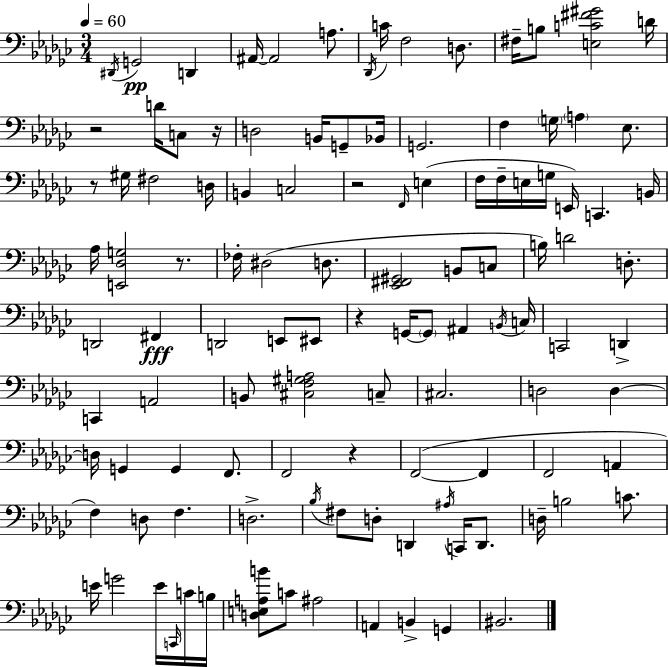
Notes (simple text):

{D#2/s} G2/h D2/q A#2/s A#2/h A3/e. {Db2/s} C4/s F3/h D3/e. F#3/s B3/e [E3,C4,F#4,G#4]/h D4/s R/h D4/s C3/e R/s D3/h B2/s G2/e Bb2/s G2/h. F3/q G3/s A3/q Eb3/e. R/e G#3/s F#3/h D3/s B2/q C3/h R/h {F2/s} E3/q F3/s F3/s E3/s G3/s E2/s C2/q. B2/s Ab3/s [E2,Db3,G3]/h R/e. Fb3/s D#3/h D3/e. [Eb2,F#2,G#2]/h B2/e C3/e B3/s D4/h D3/e. D2/h F#2/q D2/h E2/e E#2/e R/q G2/s G2/e A#2/q {B2/s} C3/s C2/h D2/q C2/q A2/h B2/e [C#3,F3,G#3,A3]/h C3/e C#3/h. D3/h D3/q D3/s G2/q G2/q F2/e. F2/h R/q F2/h F2/q F2/h A2/q F3/q D3/e F3/q. D3/h. {Bb3/s} F#3/e D3/e D2/q {A#3/s} C2/s D2/e. D3/s B3/h C4/e. E4/s G4/h E4/s {C2/s} C4/s B3/s [D3,E3,A3,B4]/e C4/e A#3/h A2/q B2/q G2/q B#2/h.